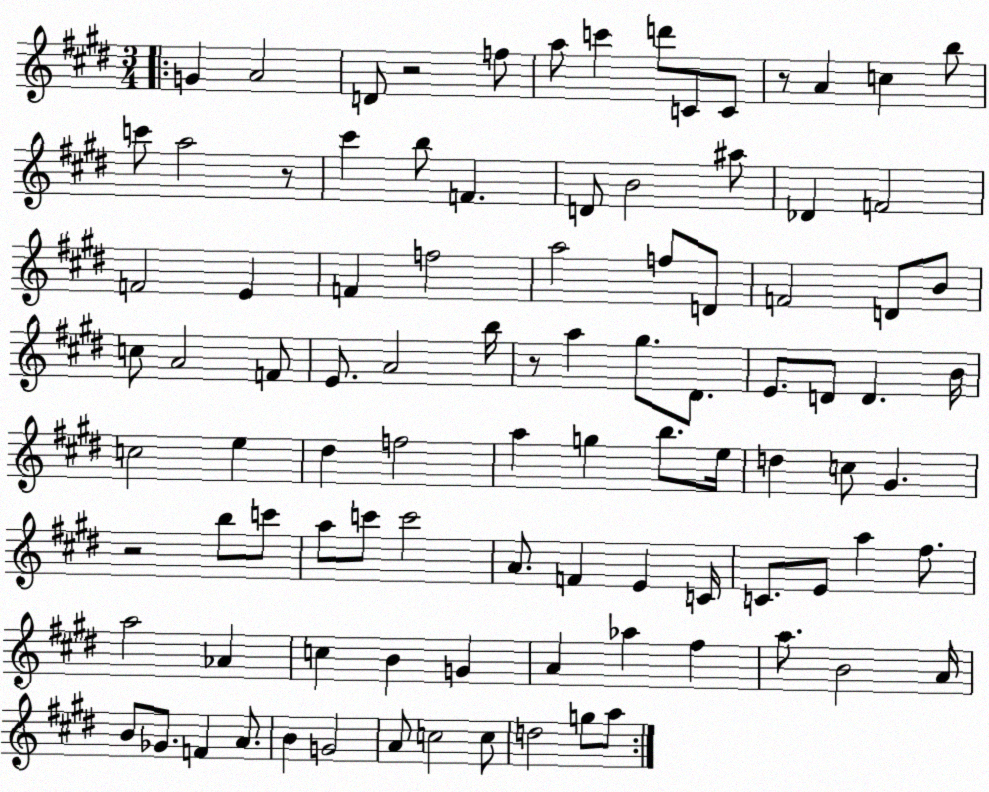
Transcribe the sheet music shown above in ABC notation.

X:1
T:
M:3/4
L:1/8
K:E
|: =G2 A4 | =D z4 =f | a =c'2 =d' =C =C | z A2 =c2 b |
=c' a4 z | c'2 b =F3 | =D B4 ^a | _D2 =F4 |
=F4 E2 | =F2 =f4 | a4 =f =D | =F4 =D B |
=c A4 =F | E3/2 A4 b/2 | z a2 g3/2 D3/2 | E3/2 =D =D3 B/2 |
=c4 e2 | d2 =f4 | a2 =g2 b3/2 e/2 | =d2 =c G3 |
z4 b =c' | a =c' =c'4 | A3/2 =F2 E2 =C/2 | =C3/2 E a2 f3/2 |
a4 _A2 | =c2 B2 =G2 | A2 _a2 f2 | a3/2 B4 A/2 |
B _G3/2 =F2 A3/2 | B2 =G4 | A =c4 =c | =d4 =g a :|